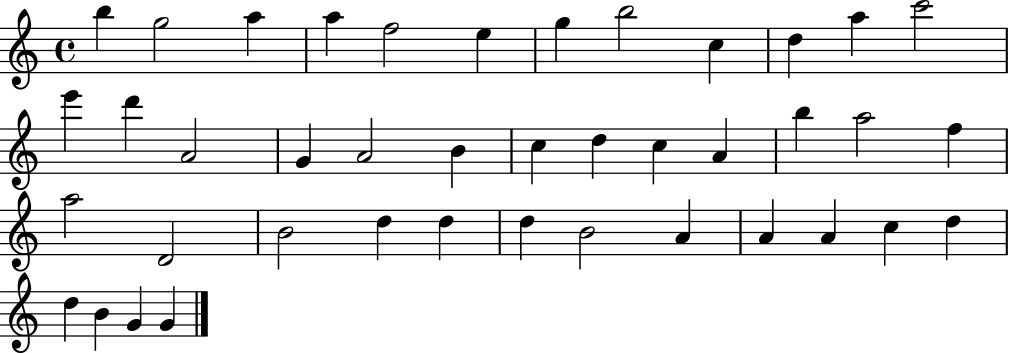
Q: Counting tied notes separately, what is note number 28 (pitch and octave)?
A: B4